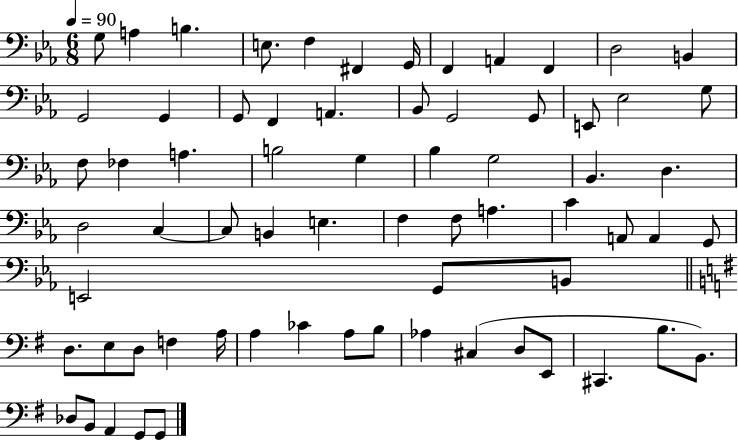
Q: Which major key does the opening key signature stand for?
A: Eb major